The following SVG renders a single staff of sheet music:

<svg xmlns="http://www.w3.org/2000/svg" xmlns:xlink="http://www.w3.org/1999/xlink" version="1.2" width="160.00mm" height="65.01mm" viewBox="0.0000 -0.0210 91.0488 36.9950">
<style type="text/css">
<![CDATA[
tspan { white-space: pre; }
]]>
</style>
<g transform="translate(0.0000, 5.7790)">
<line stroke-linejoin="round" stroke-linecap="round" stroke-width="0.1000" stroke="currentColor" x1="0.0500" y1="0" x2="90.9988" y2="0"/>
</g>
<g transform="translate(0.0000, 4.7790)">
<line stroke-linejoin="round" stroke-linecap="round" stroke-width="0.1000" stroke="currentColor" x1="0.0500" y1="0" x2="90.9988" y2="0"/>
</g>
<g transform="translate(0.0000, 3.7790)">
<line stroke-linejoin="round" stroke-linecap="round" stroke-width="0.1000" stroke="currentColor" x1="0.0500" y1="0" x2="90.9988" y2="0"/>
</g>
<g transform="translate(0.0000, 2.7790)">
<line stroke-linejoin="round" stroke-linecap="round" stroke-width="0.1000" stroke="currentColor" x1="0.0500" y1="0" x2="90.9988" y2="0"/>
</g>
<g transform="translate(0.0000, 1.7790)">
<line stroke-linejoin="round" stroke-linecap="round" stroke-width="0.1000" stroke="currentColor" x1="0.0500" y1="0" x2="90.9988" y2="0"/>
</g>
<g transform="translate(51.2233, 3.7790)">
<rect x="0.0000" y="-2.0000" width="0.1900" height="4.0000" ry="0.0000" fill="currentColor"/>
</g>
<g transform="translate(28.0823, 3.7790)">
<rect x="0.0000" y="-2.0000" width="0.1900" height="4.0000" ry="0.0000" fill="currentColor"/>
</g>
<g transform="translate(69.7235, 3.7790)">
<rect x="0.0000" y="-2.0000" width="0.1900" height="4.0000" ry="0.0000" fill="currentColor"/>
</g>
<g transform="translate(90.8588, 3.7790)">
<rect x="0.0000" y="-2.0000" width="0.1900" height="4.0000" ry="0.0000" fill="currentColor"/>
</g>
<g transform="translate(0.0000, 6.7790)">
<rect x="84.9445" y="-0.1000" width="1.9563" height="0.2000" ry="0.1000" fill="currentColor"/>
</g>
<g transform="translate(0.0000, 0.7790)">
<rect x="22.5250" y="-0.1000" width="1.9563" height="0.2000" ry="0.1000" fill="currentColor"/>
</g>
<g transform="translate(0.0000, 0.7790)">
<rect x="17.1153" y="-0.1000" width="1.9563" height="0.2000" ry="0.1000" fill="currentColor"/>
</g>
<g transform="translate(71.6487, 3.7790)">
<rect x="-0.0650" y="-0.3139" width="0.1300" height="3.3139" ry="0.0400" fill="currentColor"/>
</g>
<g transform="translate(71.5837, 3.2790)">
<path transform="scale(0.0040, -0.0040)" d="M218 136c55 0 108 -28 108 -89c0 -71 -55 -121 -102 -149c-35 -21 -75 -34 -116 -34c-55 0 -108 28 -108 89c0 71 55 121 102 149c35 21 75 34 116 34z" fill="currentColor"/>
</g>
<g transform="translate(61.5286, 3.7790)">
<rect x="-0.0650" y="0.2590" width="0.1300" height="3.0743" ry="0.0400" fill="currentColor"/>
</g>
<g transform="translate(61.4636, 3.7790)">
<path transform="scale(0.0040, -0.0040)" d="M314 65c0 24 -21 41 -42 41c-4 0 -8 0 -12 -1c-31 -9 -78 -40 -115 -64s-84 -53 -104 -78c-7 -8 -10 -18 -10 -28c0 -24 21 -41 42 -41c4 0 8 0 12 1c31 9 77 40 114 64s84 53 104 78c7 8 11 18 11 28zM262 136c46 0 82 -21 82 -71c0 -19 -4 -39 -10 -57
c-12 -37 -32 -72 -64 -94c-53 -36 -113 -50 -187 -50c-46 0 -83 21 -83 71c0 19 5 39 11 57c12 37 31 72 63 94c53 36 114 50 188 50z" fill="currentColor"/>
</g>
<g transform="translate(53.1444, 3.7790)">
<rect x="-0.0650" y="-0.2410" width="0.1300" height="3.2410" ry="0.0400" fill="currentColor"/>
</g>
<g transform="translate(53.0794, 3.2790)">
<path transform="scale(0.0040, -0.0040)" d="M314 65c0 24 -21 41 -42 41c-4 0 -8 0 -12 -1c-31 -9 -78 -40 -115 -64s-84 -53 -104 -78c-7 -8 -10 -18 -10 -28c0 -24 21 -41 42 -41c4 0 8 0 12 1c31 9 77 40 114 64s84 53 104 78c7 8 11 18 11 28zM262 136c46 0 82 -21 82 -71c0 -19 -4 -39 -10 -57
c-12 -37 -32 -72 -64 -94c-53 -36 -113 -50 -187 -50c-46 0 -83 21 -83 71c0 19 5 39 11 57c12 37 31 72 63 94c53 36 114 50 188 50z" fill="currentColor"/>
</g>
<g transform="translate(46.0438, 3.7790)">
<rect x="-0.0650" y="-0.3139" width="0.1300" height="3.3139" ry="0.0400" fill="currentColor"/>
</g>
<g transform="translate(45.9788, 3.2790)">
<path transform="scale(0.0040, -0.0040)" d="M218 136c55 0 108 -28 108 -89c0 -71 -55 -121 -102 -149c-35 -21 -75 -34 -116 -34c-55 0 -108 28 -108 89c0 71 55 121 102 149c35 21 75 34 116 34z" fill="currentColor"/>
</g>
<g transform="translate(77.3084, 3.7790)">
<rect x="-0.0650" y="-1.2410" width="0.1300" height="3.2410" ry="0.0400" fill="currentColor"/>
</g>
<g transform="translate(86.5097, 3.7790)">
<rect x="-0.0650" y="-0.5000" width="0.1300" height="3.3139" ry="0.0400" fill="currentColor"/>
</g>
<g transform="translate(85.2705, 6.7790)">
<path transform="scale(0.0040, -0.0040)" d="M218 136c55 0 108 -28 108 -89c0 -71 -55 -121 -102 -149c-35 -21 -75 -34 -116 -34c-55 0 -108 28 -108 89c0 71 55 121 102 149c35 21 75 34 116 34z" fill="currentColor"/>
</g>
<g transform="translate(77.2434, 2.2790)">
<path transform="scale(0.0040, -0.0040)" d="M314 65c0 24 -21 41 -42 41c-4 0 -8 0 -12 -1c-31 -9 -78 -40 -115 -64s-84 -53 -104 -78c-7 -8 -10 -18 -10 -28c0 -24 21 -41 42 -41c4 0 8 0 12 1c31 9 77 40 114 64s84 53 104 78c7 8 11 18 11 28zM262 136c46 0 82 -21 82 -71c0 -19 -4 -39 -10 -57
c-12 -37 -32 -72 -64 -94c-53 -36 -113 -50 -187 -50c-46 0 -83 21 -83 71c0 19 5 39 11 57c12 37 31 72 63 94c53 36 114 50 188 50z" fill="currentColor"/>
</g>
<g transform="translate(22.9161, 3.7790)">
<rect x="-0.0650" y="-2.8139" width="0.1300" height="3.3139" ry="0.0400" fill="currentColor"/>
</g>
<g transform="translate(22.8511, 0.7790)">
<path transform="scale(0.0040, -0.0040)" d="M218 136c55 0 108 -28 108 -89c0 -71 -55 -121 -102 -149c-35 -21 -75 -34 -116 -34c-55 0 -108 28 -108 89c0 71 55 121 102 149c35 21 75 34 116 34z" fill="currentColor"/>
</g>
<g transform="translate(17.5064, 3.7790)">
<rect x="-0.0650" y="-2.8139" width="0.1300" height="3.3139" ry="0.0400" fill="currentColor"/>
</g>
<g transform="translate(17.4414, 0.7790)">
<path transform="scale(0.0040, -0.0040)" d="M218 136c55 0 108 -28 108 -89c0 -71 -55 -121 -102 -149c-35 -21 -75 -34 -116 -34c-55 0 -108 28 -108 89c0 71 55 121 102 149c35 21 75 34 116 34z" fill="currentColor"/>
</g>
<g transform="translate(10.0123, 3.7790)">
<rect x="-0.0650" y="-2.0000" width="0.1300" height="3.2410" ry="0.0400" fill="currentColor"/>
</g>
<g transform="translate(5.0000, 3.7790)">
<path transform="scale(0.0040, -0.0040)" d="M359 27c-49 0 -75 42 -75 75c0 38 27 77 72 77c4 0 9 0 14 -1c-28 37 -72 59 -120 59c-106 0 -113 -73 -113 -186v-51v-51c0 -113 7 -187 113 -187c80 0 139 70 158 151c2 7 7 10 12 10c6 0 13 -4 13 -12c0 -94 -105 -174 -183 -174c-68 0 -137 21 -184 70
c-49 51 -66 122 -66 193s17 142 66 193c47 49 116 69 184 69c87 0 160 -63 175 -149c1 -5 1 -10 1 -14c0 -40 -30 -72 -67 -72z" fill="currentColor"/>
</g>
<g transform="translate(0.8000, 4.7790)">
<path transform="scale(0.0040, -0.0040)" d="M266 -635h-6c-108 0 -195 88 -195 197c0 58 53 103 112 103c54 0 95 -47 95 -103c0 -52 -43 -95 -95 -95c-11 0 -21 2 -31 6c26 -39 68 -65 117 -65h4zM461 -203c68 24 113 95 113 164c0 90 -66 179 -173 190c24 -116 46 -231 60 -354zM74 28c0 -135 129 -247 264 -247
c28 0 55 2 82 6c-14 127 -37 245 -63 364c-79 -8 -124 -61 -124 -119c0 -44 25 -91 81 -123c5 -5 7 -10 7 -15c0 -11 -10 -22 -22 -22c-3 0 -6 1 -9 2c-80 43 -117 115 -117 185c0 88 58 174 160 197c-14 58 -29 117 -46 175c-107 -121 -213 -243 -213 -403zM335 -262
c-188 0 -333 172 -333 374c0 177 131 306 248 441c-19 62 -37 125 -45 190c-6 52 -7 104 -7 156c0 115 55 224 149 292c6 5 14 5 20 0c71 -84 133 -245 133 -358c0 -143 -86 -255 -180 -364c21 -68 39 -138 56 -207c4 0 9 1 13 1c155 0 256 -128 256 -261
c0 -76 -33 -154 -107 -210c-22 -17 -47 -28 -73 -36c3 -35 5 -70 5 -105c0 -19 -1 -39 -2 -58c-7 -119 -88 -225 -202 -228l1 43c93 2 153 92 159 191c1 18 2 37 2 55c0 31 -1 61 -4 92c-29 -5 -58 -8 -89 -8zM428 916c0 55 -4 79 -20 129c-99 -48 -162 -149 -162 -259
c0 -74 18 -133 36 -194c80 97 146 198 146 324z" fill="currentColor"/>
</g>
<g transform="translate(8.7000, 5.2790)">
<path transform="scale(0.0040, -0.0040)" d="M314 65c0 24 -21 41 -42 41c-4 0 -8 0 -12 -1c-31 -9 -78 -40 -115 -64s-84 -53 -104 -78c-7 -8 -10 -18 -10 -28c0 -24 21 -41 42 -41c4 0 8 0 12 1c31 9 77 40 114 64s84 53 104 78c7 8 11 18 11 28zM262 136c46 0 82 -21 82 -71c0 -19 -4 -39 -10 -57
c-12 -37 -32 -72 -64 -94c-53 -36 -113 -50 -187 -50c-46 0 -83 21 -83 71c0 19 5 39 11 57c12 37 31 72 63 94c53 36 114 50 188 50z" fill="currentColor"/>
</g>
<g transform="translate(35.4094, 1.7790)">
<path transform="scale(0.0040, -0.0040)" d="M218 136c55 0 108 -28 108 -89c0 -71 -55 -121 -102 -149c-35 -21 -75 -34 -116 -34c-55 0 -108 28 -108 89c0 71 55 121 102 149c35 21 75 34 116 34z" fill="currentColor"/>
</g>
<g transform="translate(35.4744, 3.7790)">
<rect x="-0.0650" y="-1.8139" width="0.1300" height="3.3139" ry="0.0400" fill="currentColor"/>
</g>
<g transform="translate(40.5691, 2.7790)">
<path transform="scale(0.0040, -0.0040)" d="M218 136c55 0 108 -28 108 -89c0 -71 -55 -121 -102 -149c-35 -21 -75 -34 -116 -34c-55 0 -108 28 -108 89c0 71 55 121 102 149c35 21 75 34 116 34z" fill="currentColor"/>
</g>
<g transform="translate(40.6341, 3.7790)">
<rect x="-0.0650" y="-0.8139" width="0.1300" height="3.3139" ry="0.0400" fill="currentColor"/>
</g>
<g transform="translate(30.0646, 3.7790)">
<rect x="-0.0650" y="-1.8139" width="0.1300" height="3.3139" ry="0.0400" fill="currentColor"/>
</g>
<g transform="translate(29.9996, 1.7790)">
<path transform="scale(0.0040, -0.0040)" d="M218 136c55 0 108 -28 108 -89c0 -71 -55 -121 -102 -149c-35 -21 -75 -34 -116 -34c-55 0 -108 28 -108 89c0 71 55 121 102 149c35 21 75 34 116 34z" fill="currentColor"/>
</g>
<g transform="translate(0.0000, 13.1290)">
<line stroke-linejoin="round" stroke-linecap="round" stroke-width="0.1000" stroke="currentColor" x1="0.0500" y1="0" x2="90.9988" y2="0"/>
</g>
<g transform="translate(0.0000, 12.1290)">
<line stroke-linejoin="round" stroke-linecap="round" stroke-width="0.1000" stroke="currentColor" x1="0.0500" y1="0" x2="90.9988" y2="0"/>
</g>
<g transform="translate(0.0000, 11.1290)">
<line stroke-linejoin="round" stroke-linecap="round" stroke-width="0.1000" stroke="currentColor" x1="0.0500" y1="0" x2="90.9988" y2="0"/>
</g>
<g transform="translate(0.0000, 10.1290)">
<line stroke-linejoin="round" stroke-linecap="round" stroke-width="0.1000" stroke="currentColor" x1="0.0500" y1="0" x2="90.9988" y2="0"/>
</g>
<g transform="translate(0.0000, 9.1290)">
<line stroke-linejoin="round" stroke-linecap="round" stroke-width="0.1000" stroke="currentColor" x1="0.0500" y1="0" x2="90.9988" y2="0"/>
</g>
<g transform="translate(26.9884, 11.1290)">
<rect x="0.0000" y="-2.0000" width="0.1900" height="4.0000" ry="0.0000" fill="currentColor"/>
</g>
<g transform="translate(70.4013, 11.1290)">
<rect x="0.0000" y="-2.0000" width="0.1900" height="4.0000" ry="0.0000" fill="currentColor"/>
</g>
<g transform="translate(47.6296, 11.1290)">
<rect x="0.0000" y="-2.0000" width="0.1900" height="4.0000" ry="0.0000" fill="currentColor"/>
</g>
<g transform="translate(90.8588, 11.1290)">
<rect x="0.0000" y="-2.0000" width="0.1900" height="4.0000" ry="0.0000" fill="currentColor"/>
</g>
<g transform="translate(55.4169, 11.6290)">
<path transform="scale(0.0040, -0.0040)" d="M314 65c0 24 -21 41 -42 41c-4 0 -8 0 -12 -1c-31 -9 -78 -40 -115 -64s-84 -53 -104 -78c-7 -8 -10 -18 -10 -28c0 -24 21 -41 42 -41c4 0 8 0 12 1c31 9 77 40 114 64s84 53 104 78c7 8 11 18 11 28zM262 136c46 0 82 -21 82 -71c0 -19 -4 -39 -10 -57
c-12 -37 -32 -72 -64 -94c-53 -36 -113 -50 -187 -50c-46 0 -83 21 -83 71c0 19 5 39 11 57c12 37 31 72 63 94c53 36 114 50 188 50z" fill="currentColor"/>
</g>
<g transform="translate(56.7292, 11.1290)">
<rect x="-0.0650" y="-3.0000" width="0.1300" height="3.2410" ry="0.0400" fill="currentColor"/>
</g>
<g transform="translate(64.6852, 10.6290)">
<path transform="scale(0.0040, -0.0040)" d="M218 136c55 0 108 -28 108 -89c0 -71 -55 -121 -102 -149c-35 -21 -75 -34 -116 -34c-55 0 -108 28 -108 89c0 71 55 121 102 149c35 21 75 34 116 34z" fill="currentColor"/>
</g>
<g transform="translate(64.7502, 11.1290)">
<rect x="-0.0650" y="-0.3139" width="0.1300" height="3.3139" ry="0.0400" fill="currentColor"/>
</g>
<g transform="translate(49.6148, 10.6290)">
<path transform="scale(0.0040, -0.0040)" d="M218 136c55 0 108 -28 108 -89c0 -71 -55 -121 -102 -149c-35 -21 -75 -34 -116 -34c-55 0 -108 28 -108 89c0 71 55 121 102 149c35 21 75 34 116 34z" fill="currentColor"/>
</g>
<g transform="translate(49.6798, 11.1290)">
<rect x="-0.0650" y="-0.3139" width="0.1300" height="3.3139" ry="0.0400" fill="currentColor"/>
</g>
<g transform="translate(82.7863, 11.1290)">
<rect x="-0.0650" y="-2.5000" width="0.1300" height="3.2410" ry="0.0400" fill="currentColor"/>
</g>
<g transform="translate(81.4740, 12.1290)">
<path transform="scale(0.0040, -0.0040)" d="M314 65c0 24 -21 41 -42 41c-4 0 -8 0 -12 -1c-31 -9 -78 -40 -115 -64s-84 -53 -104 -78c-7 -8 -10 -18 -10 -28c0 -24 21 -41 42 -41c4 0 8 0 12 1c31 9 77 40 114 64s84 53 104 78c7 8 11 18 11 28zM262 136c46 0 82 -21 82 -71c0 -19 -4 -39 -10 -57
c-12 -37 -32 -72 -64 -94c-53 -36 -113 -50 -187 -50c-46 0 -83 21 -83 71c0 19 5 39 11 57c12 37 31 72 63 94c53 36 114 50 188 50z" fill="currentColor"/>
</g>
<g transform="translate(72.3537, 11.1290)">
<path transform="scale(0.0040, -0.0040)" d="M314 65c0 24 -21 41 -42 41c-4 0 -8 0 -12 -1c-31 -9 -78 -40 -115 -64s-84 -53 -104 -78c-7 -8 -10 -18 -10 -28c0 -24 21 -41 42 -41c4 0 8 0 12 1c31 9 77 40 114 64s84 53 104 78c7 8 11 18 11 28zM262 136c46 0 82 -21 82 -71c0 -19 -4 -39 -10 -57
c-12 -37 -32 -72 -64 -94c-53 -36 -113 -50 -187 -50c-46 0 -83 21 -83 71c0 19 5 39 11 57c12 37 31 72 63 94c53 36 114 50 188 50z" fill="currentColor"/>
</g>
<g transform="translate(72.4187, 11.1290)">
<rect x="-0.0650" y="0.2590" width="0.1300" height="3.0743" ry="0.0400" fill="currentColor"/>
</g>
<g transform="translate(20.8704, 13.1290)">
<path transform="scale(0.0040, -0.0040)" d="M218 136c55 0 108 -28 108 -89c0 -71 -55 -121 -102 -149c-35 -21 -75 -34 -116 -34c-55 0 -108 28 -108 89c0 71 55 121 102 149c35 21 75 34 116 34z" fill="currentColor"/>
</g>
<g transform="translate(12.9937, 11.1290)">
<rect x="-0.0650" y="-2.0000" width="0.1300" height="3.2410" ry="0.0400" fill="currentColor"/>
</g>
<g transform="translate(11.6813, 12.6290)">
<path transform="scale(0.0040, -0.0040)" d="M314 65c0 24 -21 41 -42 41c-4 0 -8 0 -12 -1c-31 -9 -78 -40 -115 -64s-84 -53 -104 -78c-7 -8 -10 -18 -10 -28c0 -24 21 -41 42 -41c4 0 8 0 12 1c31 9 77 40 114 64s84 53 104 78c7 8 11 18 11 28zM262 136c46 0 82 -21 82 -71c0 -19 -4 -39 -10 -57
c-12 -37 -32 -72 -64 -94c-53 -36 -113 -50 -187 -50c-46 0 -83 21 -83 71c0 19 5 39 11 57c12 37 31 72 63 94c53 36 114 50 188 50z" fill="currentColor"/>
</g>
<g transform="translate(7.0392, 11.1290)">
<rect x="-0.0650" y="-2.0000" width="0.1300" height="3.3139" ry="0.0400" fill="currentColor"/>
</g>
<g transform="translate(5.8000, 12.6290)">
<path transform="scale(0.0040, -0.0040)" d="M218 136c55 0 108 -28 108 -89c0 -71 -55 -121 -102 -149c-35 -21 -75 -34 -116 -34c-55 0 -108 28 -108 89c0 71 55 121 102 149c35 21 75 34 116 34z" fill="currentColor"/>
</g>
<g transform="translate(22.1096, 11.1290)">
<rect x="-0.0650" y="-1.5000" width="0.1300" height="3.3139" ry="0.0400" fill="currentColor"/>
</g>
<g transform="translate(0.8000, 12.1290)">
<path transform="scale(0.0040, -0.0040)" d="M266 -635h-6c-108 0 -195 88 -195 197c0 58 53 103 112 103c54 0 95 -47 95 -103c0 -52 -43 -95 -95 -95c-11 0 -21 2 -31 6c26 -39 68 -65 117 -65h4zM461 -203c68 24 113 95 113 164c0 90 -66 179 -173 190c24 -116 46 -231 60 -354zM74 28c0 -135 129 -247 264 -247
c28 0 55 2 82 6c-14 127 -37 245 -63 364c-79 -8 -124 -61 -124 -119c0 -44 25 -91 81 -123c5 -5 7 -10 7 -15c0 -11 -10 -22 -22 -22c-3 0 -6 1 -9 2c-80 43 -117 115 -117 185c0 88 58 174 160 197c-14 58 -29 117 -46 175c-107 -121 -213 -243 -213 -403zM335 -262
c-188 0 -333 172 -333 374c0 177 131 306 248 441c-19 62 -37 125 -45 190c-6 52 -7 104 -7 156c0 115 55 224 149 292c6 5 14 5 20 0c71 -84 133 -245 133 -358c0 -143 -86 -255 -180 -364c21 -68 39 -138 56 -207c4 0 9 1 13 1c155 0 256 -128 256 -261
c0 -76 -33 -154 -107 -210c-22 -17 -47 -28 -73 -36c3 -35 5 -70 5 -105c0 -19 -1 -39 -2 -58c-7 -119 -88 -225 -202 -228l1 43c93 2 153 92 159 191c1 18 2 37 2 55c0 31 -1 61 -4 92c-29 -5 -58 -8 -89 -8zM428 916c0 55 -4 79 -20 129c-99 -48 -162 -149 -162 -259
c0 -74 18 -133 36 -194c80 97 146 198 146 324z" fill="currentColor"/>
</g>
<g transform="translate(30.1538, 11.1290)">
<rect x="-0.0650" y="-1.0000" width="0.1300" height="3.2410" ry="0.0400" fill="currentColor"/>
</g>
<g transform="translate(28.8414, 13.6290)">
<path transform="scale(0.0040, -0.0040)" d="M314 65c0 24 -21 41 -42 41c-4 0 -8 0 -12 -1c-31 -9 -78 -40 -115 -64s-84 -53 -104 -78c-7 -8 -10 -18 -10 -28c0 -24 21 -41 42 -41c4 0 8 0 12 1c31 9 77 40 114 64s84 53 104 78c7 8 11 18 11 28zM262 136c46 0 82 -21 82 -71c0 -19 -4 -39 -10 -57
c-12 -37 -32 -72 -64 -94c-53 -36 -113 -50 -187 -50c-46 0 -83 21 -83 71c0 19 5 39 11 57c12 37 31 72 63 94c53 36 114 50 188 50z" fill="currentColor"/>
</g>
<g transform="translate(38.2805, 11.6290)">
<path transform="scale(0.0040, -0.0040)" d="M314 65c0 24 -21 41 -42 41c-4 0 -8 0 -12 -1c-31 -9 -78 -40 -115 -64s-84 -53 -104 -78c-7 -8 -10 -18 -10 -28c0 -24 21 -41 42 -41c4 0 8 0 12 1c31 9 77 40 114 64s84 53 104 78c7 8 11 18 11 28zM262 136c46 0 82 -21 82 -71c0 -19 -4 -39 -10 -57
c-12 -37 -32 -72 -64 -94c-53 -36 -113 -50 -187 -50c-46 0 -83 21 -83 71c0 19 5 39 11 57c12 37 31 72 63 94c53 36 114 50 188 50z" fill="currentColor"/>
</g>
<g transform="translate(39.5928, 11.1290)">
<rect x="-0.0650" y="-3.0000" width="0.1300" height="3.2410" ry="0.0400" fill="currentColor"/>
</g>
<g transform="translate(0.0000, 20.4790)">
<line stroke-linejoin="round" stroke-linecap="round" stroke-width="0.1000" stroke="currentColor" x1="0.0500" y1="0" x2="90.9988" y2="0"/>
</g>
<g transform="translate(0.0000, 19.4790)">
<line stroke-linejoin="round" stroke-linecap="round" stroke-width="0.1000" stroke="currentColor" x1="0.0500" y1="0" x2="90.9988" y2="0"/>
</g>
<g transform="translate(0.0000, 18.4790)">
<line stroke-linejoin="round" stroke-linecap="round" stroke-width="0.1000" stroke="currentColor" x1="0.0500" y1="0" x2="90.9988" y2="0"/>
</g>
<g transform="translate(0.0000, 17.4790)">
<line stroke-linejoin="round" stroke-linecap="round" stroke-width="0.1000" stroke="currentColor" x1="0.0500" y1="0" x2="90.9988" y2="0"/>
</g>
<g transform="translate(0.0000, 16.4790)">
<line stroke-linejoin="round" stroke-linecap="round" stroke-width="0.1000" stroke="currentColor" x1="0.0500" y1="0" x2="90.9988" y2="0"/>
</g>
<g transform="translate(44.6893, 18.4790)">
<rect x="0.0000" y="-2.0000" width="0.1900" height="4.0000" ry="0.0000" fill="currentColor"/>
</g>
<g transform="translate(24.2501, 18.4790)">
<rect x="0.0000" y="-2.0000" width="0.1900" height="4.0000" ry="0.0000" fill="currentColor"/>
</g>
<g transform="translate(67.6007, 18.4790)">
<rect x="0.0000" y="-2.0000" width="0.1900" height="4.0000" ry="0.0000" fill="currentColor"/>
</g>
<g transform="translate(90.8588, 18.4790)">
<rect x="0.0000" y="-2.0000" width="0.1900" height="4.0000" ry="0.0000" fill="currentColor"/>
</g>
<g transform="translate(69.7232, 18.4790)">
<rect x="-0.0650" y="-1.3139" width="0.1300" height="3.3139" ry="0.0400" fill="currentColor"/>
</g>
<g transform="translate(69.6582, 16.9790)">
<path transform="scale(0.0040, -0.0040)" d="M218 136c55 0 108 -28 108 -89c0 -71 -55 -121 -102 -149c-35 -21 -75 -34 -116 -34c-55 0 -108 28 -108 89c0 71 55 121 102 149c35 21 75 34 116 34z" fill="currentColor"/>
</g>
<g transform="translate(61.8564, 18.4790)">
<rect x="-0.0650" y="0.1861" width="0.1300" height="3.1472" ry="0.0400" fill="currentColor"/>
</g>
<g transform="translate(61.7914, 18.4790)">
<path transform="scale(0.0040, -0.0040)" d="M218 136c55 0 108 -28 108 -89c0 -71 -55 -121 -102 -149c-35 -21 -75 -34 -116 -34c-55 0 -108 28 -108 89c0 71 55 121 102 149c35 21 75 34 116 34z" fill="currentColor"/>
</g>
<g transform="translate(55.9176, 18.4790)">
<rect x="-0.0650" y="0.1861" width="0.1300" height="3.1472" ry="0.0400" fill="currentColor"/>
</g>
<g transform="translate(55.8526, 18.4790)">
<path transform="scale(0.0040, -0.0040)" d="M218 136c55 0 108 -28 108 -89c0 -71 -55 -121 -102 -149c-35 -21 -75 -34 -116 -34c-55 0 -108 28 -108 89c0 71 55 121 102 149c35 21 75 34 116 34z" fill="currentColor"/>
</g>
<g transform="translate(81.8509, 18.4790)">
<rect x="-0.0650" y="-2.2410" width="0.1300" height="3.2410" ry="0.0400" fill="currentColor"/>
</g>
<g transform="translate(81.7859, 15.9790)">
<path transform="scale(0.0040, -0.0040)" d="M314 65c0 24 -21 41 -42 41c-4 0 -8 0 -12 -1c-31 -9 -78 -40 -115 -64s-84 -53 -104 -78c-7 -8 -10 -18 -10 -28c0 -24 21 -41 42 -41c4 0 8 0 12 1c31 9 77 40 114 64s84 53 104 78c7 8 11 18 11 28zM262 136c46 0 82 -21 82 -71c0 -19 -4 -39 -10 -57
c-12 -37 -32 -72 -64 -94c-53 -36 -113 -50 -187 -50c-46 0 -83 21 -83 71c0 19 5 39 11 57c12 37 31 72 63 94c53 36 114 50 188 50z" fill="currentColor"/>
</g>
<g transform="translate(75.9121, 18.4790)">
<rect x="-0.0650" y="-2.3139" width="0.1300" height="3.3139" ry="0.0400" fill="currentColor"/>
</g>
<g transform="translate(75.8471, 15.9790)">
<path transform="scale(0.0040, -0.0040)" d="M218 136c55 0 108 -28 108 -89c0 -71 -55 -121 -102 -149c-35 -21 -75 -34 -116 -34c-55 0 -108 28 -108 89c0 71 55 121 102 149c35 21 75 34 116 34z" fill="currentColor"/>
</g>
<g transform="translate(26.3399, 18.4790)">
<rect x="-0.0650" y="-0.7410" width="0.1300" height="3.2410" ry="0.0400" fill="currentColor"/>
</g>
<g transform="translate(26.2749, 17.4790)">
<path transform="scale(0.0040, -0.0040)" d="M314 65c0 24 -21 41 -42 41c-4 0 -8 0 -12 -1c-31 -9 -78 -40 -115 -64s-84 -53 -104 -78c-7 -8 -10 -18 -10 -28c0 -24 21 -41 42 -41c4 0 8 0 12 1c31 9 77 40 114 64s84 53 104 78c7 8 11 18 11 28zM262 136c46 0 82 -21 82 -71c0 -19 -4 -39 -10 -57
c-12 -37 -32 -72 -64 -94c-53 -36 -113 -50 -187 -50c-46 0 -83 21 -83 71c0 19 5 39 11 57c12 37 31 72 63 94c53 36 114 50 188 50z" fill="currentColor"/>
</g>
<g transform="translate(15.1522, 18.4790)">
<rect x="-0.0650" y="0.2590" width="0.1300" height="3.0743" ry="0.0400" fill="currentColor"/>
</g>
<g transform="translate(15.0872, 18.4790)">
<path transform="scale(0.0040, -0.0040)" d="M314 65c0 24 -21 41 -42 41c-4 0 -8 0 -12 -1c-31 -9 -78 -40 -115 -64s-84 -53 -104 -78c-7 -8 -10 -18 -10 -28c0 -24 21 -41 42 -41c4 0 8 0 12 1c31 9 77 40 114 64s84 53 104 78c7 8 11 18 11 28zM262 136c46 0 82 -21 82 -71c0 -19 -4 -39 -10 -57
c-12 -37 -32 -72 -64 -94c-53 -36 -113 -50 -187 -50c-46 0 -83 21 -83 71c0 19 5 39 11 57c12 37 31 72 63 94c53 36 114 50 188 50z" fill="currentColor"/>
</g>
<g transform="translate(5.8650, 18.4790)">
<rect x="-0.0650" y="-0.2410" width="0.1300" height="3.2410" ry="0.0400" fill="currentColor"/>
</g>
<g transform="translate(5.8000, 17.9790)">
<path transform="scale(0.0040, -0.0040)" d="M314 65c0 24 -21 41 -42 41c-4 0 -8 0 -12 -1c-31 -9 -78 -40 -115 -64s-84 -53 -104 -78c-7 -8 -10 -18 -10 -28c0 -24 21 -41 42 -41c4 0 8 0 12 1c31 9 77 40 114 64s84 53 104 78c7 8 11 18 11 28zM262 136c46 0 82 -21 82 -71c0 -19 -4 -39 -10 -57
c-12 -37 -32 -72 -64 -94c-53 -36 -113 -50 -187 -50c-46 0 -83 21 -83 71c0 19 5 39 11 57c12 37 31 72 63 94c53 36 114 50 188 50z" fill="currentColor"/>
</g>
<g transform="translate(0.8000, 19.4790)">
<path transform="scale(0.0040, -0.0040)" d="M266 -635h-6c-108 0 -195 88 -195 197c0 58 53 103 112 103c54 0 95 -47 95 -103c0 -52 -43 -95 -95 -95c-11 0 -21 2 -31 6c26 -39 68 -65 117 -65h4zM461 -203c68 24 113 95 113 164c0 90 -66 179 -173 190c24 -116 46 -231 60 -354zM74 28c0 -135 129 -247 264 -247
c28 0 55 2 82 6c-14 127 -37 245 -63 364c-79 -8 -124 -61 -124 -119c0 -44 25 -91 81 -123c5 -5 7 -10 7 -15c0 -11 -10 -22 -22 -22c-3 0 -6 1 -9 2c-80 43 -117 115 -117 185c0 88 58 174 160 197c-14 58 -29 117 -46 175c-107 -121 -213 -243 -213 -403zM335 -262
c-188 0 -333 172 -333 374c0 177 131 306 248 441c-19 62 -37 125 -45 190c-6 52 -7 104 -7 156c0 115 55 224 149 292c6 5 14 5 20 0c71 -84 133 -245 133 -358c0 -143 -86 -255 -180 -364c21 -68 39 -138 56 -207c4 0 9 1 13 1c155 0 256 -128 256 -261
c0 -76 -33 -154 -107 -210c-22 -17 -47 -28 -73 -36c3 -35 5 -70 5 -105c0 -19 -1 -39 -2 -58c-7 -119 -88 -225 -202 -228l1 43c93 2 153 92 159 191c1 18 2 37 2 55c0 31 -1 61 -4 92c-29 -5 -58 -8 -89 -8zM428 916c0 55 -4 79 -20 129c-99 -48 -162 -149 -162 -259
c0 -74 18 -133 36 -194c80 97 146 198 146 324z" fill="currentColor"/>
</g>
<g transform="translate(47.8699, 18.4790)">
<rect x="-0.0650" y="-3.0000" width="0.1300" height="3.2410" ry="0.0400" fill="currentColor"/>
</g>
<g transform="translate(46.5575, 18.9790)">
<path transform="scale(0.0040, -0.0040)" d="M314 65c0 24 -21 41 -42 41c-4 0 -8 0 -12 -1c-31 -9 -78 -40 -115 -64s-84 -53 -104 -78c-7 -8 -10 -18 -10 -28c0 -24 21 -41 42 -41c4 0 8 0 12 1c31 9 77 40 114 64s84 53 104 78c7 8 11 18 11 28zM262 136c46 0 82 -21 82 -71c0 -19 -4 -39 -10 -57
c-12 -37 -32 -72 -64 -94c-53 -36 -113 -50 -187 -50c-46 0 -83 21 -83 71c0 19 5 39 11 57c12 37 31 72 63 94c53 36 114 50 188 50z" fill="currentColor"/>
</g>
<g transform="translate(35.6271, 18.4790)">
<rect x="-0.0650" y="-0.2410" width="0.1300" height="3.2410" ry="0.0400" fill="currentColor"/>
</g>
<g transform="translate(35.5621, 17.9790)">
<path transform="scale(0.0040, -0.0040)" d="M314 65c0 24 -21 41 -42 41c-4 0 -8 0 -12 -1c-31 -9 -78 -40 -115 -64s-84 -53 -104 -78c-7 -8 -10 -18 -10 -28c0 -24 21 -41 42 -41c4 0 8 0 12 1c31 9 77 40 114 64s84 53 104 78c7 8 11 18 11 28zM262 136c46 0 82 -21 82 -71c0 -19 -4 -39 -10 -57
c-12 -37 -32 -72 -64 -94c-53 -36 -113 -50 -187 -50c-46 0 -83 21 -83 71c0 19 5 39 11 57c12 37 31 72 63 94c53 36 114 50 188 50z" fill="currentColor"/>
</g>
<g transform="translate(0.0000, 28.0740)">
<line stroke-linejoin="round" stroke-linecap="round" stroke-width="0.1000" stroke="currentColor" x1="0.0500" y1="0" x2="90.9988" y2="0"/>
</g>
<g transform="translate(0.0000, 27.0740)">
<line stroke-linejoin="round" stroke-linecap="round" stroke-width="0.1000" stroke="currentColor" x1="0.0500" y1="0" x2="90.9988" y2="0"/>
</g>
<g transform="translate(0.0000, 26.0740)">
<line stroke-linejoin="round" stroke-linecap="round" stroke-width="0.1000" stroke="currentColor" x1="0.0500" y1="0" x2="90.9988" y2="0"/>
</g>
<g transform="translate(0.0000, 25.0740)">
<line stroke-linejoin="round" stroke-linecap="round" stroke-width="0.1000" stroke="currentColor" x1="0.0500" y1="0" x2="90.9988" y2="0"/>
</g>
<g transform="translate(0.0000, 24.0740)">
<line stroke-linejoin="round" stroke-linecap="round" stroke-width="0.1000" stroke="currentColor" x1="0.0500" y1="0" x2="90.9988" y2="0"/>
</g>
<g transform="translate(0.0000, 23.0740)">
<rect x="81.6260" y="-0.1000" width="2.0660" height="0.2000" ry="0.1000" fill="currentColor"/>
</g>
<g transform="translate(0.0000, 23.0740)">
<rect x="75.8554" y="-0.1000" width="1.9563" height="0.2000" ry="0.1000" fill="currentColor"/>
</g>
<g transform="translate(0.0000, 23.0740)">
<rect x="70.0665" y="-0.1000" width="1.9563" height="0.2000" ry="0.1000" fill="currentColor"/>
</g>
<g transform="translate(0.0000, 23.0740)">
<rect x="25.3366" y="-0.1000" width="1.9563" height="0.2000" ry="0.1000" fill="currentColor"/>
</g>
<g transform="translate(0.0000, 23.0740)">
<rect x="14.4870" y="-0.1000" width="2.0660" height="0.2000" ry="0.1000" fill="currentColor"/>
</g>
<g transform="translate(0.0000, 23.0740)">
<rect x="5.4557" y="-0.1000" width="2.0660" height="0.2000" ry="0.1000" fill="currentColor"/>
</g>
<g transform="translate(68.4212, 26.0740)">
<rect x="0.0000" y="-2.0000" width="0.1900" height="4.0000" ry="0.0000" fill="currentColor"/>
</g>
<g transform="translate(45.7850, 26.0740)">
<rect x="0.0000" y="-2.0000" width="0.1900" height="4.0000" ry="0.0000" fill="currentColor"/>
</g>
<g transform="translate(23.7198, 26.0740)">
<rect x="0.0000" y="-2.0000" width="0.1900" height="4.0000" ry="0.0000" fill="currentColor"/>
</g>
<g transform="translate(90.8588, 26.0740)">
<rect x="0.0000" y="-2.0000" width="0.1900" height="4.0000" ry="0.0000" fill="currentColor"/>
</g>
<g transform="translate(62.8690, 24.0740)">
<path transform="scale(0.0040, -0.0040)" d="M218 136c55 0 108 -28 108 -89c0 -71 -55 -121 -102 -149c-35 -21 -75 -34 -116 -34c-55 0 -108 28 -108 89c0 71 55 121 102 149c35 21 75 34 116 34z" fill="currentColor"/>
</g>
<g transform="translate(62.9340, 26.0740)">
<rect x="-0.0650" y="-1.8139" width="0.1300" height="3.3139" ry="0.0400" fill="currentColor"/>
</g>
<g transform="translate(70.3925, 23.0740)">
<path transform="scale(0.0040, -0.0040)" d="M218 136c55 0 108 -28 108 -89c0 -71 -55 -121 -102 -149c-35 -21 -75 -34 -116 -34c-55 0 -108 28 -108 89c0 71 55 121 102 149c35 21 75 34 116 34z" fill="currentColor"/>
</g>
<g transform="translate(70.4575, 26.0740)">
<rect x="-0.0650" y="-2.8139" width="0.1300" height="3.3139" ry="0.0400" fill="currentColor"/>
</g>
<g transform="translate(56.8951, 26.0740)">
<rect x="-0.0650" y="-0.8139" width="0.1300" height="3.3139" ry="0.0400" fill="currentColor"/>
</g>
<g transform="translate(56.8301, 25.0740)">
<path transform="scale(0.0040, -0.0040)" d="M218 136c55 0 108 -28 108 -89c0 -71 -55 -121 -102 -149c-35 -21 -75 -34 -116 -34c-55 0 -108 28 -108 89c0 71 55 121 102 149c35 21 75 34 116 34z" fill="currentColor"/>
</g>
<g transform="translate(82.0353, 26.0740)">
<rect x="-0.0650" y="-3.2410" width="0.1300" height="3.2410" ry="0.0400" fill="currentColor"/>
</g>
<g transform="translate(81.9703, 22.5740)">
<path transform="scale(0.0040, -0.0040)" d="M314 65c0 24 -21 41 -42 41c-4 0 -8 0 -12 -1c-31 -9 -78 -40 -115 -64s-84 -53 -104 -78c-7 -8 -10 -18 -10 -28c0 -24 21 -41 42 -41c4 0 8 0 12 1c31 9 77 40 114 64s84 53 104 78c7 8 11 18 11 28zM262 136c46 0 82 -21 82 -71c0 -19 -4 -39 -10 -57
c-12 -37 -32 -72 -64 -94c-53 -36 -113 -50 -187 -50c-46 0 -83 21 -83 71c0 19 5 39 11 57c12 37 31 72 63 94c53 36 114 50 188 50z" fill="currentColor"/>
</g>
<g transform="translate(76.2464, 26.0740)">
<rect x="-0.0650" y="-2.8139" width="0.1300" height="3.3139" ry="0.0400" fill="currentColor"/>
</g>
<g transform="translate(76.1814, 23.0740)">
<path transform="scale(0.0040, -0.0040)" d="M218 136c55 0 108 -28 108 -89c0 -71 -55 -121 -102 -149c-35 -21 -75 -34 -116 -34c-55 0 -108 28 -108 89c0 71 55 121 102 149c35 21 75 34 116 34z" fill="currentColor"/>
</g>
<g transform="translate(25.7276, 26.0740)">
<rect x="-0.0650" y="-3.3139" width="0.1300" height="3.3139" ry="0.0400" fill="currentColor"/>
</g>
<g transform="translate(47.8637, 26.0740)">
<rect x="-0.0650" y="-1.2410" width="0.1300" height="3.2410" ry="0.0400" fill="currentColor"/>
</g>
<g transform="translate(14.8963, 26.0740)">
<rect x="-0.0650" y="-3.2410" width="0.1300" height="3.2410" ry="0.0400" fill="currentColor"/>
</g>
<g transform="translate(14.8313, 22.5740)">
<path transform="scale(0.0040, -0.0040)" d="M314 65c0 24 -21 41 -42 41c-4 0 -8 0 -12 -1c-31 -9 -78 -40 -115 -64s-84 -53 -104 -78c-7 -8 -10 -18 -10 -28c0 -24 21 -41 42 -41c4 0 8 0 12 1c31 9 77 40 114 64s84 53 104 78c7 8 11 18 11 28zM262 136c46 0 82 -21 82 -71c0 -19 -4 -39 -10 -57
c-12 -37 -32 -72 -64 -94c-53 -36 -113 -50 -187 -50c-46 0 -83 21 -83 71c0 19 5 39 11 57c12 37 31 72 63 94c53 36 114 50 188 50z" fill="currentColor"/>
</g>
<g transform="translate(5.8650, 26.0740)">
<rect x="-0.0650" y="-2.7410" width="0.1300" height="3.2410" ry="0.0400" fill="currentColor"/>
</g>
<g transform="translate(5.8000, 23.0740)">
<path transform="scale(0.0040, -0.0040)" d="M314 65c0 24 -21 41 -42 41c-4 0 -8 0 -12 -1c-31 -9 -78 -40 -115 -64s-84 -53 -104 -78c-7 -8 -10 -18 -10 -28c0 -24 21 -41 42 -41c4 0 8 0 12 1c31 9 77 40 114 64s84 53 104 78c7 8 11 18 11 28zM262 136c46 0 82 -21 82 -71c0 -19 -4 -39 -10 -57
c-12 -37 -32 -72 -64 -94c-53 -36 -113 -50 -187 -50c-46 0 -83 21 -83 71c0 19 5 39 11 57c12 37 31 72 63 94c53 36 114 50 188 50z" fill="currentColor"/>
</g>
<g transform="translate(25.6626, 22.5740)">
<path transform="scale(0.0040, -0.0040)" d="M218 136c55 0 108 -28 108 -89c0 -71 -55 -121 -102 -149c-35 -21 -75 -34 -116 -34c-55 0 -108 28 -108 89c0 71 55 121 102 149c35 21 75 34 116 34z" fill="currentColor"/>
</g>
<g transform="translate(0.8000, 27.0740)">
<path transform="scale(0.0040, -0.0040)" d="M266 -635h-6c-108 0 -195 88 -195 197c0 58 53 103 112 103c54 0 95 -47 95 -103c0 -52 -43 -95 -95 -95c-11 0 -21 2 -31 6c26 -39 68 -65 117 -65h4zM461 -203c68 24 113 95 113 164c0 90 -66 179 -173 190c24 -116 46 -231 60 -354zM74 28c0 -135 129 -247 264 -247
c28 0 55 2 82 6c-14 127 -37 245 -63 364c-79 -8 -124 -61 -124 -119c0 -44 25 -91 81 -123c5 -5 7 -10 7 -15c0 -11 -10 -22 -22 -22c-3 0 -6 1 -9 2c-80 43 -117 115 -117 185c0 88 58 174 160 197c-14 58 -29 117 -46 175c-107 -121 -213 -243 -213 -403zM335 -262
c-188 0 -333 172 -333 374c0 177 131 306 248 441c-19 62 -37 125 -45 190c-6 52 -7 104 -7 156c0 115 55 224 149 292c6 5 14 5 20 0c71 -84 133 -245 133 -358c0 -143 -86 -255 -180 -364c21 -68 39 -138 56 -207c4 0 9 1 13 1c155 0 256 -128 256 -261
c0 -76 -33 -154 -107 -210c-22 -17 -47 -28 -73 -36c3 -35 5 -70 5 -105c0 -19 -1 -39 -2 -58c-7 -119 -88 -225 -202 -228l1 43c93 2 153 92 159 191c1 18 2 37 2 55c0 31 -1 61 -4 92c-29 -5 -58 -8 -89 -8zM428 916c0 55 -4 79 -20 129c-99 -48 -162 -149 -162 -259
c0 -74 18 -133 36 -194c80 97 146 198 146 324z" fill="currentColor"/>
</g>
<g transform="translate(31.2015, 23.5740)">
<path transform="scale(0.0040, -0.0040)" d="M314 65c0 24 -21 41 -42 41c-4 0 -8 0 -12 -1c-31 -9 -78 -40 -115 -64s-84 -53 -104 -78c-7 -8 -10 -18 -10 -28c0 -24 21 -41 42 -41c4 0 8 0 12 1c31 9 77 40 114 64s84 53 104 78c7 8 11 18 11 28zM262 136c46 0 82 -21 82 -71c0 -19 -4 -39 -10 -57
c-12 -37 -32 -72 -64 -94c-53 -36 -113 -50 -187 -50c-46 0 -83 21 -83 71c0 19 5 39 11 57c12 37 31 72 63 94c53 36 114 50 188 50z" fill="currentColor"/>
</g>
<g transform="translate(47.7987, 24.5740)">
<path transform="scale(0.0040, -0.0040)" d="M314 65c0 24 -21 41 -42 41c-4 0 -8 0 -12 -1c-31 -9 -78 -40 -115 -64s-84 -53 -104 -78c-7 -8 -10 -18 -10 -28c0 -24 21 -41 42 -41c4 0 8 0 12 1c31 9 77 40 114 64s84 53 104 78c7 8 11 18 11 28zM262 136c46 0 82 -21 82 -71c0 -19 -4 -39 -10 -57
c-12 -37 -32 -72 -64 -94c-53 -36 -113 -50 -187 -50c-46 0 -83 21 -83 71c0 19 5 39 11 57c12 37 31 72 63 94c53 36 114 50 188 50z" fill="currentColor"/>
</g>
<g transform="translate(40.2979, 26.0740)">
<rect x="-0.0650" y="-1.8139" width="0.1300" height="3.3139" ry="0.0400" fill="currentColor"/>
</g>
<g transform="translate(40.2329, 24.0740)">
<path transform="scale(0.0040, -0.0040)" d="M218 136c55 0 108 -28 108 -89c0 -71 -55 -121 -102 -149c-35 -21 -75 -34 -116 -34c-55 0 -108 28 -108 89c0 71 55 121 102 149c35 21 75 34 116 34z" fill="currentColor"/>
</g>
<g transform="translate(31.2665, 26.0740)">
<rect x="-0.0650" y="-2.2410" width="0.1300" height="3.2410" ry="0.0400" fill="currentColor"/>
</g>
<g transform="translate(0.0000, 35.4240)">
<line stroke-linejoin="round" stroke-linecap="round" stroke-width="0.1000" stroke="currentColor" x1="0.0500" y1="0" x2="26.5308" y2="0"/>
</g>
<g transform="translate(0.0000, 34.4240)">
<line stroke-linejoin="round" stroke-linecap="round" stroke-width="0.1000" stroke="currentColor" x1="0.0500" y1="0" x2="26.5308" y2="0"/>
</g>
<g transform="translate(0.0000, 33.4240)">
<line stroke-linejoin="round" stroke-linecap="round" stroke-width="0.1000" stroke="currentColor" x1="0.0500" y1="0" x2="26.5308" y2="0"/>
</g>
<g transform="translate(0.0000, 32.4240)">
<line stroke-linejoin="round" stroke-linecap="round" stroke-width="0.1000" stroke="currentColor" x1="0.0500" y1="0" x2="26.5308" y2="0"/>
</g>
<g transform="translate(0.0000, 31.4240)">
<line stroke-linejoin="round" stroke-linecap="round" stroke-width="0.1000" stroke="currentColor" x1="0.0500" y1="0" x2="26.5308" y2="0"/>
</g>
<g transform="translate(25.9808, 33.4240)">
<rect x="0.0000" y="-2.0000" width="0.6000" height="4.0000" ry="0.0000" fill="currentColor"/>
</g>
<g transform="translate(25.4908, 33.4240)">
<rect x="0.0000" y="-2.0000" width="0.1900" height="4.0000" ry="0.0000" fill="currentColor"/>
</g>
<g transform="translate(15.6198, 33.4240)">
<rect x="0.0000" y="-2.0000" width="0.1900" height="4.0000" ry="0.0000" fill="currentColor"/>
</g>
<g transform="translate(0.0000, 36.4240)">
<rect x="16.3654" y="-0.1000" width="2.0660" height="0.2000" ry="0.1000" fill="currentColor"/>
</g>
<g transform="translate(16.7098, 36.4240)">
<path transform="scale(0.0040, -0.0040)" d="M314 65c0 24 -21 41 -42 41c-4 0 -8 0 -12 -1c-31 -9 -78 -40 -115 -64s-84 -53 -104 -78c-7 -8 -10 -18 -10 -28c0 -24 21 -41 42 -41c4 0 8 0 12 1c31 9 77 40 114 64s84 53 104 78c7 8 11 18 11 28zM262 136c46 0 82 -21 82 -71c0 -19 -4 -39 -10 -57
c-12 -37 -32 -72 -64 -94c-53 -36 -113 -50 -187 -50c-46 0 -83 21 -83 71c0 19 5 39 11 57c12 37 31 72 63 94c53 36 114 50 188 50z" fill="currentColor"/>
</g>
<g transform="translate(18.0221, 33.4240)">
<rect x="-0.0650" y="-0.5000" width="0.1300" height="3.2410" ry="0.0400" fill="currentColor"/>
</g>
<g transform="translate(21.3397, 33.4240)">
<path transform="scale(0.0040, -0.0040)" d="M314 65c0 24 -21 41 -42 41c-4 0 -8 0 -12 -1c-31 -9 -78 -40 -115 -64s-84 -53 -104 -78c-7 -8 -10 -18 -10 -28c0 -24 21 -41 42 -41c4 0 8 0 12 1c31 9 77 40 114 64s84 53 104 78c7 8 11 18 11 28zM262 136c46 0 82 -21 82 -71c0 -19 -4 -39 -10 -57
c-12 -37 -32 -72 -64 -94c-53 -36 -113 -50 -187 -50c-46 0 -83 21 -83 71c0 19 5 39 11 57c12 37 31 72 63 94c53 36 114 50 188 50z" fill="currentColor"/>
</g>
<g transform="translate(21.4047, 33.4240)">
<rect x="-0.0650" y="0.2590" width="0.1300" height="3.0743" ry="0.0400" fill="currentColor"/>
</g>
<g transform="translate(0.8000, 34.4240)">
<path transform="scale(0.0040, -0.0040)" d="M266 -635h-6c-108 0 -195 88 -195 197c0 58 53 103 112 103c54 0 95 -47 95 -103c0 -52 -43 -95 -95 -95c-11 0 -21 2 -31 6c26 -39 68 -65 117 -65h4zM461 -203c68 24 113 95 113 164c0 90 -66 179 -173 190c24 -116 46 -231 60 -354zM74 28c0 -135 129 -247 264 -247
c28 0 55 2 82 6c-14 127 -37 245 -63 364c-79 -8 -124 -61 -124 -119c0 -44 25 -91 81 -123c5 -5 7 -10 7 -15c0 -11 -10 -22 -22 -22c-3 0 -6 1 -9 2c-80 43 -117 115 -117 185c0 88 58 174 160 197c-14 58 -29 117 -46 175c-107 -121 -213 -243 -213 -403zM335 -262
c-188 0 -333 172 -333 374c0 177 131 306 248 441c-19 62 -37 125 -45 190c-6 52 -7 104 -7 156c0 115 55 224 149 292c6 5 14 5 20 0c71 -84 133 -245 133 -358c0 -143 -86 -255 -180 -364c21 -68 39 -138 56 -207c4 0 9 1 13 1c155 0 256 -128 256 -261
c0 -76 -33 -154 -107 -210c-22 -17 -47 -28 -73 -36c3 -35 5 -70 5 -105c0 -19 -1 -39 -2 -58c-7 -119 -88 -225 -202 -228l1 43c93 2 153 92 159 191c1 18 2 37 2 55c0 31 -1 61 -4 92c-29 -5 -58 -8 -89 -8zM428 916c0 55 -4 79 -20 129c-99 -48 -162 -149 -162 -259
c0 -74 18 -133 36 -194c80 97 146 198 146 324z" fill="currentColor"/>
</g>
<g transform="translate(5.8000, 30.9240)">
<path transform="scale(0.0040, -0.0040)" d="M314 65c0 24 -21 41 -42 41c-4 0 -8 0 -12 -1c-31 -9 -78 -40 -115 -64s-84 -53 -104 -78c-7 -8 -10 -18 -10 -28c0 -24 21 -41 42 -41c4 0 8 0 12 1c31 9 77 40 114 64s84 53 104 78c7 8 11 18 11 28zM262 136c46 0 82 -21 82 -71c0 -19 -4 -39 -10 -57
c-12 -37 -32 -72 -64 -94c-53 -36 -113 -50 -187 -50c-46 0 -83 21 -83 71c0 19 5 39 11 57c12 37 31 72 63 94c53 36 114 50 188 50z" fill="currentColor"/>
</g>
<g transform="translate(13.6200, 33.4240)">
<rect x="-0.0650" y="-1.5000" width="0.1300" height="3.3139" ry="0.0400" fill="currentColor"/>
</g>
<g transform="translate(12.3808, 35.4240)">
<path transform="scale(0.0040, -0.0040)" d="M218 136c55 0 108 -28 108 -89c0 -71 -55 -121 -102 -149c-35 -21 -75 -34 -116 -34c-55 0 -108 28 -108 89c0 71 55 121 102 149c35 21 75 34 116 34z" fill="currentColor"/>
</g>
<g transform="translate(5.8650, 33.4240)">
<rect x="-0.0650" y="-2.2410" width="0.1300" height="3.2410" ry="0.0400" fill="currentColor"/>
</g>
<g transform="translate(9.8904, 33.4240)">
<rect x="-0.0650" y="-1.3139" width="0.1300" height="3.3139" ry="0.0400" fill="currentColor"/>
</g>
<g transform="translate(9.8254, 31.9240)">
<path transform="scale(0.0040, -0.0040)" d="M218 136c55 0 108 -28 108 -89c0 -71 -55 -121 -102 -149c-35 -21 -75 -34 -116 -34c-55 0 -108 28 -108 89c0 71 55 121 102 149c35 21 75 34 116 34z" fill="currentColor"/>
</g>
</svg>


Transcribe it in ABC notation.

X:1
T:
M:C
L:1/8
K:C
F4 a2 a2 | f2 f2 d2 c2 | c4 B4 | c2 e4 C2 |
F2 F4 E2 | D4 A4 | c2 A4 c2 | B4 G4 |
c4 B4 | d4 c4 | A4 B2 B2 | e2 g2 g4 |
a4 b4 | b2 g4 f2 | e4 d2 f2 | a2 a2 b4 |
g4 e2 E2 | C4 B4 |]